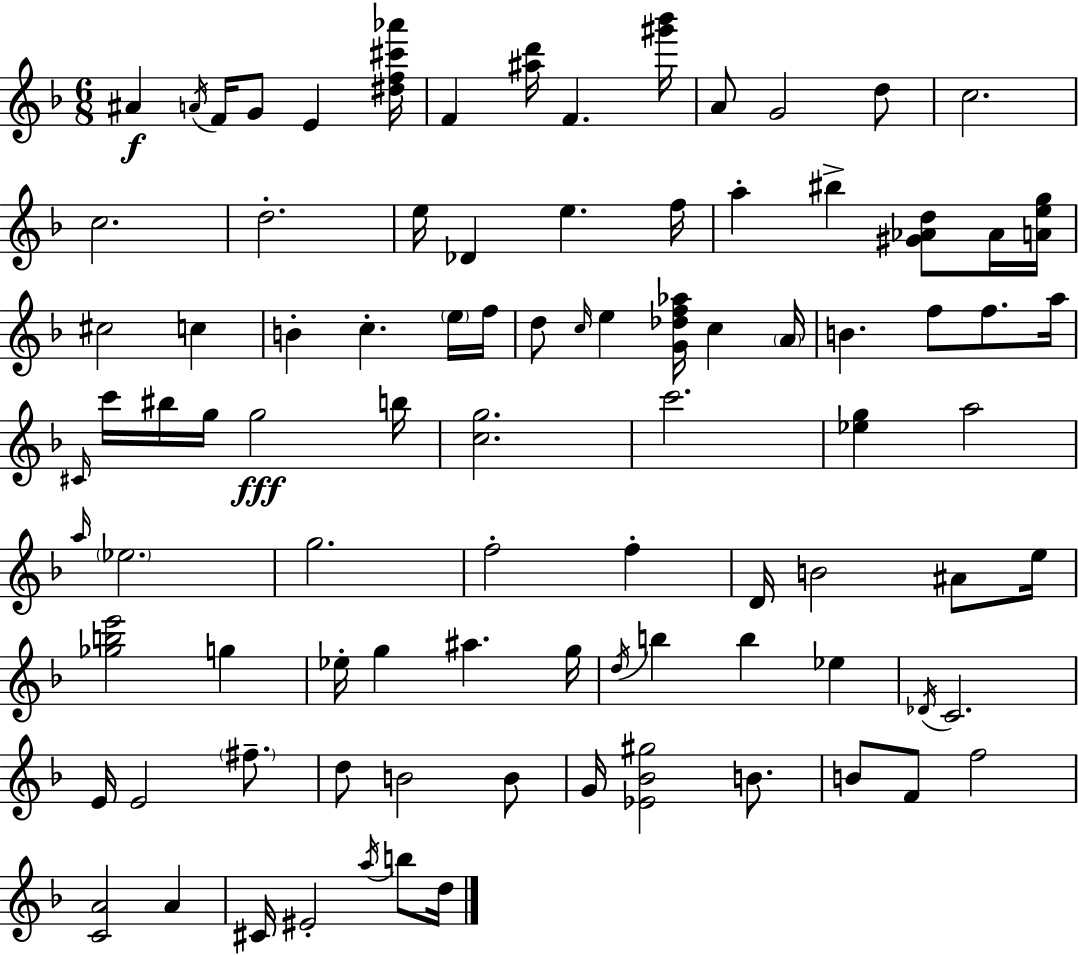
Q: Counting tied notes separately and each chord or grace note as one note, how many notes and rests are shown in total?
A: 91